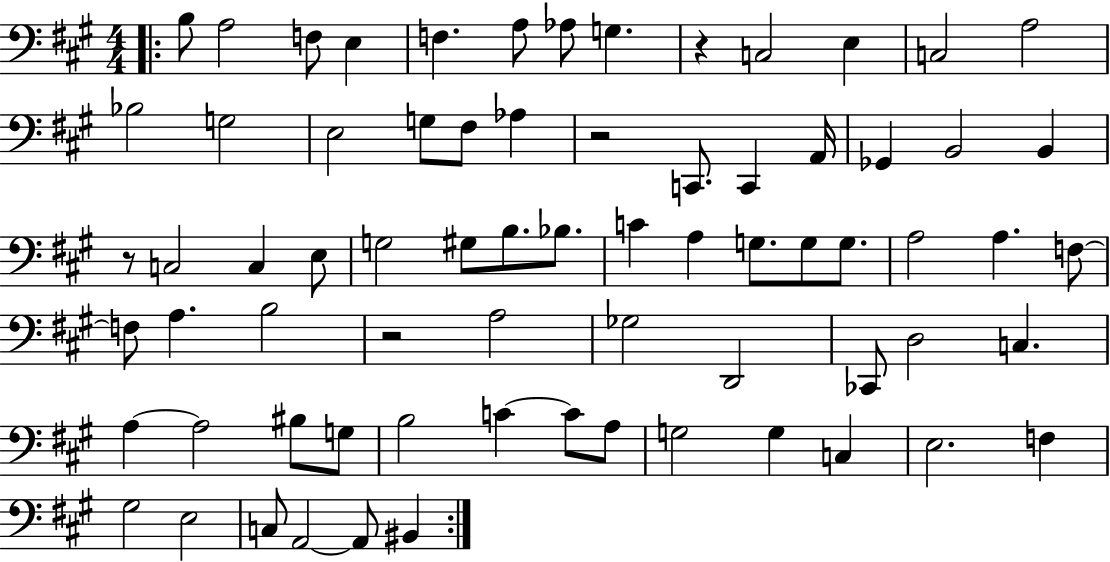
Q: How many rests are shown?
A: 4